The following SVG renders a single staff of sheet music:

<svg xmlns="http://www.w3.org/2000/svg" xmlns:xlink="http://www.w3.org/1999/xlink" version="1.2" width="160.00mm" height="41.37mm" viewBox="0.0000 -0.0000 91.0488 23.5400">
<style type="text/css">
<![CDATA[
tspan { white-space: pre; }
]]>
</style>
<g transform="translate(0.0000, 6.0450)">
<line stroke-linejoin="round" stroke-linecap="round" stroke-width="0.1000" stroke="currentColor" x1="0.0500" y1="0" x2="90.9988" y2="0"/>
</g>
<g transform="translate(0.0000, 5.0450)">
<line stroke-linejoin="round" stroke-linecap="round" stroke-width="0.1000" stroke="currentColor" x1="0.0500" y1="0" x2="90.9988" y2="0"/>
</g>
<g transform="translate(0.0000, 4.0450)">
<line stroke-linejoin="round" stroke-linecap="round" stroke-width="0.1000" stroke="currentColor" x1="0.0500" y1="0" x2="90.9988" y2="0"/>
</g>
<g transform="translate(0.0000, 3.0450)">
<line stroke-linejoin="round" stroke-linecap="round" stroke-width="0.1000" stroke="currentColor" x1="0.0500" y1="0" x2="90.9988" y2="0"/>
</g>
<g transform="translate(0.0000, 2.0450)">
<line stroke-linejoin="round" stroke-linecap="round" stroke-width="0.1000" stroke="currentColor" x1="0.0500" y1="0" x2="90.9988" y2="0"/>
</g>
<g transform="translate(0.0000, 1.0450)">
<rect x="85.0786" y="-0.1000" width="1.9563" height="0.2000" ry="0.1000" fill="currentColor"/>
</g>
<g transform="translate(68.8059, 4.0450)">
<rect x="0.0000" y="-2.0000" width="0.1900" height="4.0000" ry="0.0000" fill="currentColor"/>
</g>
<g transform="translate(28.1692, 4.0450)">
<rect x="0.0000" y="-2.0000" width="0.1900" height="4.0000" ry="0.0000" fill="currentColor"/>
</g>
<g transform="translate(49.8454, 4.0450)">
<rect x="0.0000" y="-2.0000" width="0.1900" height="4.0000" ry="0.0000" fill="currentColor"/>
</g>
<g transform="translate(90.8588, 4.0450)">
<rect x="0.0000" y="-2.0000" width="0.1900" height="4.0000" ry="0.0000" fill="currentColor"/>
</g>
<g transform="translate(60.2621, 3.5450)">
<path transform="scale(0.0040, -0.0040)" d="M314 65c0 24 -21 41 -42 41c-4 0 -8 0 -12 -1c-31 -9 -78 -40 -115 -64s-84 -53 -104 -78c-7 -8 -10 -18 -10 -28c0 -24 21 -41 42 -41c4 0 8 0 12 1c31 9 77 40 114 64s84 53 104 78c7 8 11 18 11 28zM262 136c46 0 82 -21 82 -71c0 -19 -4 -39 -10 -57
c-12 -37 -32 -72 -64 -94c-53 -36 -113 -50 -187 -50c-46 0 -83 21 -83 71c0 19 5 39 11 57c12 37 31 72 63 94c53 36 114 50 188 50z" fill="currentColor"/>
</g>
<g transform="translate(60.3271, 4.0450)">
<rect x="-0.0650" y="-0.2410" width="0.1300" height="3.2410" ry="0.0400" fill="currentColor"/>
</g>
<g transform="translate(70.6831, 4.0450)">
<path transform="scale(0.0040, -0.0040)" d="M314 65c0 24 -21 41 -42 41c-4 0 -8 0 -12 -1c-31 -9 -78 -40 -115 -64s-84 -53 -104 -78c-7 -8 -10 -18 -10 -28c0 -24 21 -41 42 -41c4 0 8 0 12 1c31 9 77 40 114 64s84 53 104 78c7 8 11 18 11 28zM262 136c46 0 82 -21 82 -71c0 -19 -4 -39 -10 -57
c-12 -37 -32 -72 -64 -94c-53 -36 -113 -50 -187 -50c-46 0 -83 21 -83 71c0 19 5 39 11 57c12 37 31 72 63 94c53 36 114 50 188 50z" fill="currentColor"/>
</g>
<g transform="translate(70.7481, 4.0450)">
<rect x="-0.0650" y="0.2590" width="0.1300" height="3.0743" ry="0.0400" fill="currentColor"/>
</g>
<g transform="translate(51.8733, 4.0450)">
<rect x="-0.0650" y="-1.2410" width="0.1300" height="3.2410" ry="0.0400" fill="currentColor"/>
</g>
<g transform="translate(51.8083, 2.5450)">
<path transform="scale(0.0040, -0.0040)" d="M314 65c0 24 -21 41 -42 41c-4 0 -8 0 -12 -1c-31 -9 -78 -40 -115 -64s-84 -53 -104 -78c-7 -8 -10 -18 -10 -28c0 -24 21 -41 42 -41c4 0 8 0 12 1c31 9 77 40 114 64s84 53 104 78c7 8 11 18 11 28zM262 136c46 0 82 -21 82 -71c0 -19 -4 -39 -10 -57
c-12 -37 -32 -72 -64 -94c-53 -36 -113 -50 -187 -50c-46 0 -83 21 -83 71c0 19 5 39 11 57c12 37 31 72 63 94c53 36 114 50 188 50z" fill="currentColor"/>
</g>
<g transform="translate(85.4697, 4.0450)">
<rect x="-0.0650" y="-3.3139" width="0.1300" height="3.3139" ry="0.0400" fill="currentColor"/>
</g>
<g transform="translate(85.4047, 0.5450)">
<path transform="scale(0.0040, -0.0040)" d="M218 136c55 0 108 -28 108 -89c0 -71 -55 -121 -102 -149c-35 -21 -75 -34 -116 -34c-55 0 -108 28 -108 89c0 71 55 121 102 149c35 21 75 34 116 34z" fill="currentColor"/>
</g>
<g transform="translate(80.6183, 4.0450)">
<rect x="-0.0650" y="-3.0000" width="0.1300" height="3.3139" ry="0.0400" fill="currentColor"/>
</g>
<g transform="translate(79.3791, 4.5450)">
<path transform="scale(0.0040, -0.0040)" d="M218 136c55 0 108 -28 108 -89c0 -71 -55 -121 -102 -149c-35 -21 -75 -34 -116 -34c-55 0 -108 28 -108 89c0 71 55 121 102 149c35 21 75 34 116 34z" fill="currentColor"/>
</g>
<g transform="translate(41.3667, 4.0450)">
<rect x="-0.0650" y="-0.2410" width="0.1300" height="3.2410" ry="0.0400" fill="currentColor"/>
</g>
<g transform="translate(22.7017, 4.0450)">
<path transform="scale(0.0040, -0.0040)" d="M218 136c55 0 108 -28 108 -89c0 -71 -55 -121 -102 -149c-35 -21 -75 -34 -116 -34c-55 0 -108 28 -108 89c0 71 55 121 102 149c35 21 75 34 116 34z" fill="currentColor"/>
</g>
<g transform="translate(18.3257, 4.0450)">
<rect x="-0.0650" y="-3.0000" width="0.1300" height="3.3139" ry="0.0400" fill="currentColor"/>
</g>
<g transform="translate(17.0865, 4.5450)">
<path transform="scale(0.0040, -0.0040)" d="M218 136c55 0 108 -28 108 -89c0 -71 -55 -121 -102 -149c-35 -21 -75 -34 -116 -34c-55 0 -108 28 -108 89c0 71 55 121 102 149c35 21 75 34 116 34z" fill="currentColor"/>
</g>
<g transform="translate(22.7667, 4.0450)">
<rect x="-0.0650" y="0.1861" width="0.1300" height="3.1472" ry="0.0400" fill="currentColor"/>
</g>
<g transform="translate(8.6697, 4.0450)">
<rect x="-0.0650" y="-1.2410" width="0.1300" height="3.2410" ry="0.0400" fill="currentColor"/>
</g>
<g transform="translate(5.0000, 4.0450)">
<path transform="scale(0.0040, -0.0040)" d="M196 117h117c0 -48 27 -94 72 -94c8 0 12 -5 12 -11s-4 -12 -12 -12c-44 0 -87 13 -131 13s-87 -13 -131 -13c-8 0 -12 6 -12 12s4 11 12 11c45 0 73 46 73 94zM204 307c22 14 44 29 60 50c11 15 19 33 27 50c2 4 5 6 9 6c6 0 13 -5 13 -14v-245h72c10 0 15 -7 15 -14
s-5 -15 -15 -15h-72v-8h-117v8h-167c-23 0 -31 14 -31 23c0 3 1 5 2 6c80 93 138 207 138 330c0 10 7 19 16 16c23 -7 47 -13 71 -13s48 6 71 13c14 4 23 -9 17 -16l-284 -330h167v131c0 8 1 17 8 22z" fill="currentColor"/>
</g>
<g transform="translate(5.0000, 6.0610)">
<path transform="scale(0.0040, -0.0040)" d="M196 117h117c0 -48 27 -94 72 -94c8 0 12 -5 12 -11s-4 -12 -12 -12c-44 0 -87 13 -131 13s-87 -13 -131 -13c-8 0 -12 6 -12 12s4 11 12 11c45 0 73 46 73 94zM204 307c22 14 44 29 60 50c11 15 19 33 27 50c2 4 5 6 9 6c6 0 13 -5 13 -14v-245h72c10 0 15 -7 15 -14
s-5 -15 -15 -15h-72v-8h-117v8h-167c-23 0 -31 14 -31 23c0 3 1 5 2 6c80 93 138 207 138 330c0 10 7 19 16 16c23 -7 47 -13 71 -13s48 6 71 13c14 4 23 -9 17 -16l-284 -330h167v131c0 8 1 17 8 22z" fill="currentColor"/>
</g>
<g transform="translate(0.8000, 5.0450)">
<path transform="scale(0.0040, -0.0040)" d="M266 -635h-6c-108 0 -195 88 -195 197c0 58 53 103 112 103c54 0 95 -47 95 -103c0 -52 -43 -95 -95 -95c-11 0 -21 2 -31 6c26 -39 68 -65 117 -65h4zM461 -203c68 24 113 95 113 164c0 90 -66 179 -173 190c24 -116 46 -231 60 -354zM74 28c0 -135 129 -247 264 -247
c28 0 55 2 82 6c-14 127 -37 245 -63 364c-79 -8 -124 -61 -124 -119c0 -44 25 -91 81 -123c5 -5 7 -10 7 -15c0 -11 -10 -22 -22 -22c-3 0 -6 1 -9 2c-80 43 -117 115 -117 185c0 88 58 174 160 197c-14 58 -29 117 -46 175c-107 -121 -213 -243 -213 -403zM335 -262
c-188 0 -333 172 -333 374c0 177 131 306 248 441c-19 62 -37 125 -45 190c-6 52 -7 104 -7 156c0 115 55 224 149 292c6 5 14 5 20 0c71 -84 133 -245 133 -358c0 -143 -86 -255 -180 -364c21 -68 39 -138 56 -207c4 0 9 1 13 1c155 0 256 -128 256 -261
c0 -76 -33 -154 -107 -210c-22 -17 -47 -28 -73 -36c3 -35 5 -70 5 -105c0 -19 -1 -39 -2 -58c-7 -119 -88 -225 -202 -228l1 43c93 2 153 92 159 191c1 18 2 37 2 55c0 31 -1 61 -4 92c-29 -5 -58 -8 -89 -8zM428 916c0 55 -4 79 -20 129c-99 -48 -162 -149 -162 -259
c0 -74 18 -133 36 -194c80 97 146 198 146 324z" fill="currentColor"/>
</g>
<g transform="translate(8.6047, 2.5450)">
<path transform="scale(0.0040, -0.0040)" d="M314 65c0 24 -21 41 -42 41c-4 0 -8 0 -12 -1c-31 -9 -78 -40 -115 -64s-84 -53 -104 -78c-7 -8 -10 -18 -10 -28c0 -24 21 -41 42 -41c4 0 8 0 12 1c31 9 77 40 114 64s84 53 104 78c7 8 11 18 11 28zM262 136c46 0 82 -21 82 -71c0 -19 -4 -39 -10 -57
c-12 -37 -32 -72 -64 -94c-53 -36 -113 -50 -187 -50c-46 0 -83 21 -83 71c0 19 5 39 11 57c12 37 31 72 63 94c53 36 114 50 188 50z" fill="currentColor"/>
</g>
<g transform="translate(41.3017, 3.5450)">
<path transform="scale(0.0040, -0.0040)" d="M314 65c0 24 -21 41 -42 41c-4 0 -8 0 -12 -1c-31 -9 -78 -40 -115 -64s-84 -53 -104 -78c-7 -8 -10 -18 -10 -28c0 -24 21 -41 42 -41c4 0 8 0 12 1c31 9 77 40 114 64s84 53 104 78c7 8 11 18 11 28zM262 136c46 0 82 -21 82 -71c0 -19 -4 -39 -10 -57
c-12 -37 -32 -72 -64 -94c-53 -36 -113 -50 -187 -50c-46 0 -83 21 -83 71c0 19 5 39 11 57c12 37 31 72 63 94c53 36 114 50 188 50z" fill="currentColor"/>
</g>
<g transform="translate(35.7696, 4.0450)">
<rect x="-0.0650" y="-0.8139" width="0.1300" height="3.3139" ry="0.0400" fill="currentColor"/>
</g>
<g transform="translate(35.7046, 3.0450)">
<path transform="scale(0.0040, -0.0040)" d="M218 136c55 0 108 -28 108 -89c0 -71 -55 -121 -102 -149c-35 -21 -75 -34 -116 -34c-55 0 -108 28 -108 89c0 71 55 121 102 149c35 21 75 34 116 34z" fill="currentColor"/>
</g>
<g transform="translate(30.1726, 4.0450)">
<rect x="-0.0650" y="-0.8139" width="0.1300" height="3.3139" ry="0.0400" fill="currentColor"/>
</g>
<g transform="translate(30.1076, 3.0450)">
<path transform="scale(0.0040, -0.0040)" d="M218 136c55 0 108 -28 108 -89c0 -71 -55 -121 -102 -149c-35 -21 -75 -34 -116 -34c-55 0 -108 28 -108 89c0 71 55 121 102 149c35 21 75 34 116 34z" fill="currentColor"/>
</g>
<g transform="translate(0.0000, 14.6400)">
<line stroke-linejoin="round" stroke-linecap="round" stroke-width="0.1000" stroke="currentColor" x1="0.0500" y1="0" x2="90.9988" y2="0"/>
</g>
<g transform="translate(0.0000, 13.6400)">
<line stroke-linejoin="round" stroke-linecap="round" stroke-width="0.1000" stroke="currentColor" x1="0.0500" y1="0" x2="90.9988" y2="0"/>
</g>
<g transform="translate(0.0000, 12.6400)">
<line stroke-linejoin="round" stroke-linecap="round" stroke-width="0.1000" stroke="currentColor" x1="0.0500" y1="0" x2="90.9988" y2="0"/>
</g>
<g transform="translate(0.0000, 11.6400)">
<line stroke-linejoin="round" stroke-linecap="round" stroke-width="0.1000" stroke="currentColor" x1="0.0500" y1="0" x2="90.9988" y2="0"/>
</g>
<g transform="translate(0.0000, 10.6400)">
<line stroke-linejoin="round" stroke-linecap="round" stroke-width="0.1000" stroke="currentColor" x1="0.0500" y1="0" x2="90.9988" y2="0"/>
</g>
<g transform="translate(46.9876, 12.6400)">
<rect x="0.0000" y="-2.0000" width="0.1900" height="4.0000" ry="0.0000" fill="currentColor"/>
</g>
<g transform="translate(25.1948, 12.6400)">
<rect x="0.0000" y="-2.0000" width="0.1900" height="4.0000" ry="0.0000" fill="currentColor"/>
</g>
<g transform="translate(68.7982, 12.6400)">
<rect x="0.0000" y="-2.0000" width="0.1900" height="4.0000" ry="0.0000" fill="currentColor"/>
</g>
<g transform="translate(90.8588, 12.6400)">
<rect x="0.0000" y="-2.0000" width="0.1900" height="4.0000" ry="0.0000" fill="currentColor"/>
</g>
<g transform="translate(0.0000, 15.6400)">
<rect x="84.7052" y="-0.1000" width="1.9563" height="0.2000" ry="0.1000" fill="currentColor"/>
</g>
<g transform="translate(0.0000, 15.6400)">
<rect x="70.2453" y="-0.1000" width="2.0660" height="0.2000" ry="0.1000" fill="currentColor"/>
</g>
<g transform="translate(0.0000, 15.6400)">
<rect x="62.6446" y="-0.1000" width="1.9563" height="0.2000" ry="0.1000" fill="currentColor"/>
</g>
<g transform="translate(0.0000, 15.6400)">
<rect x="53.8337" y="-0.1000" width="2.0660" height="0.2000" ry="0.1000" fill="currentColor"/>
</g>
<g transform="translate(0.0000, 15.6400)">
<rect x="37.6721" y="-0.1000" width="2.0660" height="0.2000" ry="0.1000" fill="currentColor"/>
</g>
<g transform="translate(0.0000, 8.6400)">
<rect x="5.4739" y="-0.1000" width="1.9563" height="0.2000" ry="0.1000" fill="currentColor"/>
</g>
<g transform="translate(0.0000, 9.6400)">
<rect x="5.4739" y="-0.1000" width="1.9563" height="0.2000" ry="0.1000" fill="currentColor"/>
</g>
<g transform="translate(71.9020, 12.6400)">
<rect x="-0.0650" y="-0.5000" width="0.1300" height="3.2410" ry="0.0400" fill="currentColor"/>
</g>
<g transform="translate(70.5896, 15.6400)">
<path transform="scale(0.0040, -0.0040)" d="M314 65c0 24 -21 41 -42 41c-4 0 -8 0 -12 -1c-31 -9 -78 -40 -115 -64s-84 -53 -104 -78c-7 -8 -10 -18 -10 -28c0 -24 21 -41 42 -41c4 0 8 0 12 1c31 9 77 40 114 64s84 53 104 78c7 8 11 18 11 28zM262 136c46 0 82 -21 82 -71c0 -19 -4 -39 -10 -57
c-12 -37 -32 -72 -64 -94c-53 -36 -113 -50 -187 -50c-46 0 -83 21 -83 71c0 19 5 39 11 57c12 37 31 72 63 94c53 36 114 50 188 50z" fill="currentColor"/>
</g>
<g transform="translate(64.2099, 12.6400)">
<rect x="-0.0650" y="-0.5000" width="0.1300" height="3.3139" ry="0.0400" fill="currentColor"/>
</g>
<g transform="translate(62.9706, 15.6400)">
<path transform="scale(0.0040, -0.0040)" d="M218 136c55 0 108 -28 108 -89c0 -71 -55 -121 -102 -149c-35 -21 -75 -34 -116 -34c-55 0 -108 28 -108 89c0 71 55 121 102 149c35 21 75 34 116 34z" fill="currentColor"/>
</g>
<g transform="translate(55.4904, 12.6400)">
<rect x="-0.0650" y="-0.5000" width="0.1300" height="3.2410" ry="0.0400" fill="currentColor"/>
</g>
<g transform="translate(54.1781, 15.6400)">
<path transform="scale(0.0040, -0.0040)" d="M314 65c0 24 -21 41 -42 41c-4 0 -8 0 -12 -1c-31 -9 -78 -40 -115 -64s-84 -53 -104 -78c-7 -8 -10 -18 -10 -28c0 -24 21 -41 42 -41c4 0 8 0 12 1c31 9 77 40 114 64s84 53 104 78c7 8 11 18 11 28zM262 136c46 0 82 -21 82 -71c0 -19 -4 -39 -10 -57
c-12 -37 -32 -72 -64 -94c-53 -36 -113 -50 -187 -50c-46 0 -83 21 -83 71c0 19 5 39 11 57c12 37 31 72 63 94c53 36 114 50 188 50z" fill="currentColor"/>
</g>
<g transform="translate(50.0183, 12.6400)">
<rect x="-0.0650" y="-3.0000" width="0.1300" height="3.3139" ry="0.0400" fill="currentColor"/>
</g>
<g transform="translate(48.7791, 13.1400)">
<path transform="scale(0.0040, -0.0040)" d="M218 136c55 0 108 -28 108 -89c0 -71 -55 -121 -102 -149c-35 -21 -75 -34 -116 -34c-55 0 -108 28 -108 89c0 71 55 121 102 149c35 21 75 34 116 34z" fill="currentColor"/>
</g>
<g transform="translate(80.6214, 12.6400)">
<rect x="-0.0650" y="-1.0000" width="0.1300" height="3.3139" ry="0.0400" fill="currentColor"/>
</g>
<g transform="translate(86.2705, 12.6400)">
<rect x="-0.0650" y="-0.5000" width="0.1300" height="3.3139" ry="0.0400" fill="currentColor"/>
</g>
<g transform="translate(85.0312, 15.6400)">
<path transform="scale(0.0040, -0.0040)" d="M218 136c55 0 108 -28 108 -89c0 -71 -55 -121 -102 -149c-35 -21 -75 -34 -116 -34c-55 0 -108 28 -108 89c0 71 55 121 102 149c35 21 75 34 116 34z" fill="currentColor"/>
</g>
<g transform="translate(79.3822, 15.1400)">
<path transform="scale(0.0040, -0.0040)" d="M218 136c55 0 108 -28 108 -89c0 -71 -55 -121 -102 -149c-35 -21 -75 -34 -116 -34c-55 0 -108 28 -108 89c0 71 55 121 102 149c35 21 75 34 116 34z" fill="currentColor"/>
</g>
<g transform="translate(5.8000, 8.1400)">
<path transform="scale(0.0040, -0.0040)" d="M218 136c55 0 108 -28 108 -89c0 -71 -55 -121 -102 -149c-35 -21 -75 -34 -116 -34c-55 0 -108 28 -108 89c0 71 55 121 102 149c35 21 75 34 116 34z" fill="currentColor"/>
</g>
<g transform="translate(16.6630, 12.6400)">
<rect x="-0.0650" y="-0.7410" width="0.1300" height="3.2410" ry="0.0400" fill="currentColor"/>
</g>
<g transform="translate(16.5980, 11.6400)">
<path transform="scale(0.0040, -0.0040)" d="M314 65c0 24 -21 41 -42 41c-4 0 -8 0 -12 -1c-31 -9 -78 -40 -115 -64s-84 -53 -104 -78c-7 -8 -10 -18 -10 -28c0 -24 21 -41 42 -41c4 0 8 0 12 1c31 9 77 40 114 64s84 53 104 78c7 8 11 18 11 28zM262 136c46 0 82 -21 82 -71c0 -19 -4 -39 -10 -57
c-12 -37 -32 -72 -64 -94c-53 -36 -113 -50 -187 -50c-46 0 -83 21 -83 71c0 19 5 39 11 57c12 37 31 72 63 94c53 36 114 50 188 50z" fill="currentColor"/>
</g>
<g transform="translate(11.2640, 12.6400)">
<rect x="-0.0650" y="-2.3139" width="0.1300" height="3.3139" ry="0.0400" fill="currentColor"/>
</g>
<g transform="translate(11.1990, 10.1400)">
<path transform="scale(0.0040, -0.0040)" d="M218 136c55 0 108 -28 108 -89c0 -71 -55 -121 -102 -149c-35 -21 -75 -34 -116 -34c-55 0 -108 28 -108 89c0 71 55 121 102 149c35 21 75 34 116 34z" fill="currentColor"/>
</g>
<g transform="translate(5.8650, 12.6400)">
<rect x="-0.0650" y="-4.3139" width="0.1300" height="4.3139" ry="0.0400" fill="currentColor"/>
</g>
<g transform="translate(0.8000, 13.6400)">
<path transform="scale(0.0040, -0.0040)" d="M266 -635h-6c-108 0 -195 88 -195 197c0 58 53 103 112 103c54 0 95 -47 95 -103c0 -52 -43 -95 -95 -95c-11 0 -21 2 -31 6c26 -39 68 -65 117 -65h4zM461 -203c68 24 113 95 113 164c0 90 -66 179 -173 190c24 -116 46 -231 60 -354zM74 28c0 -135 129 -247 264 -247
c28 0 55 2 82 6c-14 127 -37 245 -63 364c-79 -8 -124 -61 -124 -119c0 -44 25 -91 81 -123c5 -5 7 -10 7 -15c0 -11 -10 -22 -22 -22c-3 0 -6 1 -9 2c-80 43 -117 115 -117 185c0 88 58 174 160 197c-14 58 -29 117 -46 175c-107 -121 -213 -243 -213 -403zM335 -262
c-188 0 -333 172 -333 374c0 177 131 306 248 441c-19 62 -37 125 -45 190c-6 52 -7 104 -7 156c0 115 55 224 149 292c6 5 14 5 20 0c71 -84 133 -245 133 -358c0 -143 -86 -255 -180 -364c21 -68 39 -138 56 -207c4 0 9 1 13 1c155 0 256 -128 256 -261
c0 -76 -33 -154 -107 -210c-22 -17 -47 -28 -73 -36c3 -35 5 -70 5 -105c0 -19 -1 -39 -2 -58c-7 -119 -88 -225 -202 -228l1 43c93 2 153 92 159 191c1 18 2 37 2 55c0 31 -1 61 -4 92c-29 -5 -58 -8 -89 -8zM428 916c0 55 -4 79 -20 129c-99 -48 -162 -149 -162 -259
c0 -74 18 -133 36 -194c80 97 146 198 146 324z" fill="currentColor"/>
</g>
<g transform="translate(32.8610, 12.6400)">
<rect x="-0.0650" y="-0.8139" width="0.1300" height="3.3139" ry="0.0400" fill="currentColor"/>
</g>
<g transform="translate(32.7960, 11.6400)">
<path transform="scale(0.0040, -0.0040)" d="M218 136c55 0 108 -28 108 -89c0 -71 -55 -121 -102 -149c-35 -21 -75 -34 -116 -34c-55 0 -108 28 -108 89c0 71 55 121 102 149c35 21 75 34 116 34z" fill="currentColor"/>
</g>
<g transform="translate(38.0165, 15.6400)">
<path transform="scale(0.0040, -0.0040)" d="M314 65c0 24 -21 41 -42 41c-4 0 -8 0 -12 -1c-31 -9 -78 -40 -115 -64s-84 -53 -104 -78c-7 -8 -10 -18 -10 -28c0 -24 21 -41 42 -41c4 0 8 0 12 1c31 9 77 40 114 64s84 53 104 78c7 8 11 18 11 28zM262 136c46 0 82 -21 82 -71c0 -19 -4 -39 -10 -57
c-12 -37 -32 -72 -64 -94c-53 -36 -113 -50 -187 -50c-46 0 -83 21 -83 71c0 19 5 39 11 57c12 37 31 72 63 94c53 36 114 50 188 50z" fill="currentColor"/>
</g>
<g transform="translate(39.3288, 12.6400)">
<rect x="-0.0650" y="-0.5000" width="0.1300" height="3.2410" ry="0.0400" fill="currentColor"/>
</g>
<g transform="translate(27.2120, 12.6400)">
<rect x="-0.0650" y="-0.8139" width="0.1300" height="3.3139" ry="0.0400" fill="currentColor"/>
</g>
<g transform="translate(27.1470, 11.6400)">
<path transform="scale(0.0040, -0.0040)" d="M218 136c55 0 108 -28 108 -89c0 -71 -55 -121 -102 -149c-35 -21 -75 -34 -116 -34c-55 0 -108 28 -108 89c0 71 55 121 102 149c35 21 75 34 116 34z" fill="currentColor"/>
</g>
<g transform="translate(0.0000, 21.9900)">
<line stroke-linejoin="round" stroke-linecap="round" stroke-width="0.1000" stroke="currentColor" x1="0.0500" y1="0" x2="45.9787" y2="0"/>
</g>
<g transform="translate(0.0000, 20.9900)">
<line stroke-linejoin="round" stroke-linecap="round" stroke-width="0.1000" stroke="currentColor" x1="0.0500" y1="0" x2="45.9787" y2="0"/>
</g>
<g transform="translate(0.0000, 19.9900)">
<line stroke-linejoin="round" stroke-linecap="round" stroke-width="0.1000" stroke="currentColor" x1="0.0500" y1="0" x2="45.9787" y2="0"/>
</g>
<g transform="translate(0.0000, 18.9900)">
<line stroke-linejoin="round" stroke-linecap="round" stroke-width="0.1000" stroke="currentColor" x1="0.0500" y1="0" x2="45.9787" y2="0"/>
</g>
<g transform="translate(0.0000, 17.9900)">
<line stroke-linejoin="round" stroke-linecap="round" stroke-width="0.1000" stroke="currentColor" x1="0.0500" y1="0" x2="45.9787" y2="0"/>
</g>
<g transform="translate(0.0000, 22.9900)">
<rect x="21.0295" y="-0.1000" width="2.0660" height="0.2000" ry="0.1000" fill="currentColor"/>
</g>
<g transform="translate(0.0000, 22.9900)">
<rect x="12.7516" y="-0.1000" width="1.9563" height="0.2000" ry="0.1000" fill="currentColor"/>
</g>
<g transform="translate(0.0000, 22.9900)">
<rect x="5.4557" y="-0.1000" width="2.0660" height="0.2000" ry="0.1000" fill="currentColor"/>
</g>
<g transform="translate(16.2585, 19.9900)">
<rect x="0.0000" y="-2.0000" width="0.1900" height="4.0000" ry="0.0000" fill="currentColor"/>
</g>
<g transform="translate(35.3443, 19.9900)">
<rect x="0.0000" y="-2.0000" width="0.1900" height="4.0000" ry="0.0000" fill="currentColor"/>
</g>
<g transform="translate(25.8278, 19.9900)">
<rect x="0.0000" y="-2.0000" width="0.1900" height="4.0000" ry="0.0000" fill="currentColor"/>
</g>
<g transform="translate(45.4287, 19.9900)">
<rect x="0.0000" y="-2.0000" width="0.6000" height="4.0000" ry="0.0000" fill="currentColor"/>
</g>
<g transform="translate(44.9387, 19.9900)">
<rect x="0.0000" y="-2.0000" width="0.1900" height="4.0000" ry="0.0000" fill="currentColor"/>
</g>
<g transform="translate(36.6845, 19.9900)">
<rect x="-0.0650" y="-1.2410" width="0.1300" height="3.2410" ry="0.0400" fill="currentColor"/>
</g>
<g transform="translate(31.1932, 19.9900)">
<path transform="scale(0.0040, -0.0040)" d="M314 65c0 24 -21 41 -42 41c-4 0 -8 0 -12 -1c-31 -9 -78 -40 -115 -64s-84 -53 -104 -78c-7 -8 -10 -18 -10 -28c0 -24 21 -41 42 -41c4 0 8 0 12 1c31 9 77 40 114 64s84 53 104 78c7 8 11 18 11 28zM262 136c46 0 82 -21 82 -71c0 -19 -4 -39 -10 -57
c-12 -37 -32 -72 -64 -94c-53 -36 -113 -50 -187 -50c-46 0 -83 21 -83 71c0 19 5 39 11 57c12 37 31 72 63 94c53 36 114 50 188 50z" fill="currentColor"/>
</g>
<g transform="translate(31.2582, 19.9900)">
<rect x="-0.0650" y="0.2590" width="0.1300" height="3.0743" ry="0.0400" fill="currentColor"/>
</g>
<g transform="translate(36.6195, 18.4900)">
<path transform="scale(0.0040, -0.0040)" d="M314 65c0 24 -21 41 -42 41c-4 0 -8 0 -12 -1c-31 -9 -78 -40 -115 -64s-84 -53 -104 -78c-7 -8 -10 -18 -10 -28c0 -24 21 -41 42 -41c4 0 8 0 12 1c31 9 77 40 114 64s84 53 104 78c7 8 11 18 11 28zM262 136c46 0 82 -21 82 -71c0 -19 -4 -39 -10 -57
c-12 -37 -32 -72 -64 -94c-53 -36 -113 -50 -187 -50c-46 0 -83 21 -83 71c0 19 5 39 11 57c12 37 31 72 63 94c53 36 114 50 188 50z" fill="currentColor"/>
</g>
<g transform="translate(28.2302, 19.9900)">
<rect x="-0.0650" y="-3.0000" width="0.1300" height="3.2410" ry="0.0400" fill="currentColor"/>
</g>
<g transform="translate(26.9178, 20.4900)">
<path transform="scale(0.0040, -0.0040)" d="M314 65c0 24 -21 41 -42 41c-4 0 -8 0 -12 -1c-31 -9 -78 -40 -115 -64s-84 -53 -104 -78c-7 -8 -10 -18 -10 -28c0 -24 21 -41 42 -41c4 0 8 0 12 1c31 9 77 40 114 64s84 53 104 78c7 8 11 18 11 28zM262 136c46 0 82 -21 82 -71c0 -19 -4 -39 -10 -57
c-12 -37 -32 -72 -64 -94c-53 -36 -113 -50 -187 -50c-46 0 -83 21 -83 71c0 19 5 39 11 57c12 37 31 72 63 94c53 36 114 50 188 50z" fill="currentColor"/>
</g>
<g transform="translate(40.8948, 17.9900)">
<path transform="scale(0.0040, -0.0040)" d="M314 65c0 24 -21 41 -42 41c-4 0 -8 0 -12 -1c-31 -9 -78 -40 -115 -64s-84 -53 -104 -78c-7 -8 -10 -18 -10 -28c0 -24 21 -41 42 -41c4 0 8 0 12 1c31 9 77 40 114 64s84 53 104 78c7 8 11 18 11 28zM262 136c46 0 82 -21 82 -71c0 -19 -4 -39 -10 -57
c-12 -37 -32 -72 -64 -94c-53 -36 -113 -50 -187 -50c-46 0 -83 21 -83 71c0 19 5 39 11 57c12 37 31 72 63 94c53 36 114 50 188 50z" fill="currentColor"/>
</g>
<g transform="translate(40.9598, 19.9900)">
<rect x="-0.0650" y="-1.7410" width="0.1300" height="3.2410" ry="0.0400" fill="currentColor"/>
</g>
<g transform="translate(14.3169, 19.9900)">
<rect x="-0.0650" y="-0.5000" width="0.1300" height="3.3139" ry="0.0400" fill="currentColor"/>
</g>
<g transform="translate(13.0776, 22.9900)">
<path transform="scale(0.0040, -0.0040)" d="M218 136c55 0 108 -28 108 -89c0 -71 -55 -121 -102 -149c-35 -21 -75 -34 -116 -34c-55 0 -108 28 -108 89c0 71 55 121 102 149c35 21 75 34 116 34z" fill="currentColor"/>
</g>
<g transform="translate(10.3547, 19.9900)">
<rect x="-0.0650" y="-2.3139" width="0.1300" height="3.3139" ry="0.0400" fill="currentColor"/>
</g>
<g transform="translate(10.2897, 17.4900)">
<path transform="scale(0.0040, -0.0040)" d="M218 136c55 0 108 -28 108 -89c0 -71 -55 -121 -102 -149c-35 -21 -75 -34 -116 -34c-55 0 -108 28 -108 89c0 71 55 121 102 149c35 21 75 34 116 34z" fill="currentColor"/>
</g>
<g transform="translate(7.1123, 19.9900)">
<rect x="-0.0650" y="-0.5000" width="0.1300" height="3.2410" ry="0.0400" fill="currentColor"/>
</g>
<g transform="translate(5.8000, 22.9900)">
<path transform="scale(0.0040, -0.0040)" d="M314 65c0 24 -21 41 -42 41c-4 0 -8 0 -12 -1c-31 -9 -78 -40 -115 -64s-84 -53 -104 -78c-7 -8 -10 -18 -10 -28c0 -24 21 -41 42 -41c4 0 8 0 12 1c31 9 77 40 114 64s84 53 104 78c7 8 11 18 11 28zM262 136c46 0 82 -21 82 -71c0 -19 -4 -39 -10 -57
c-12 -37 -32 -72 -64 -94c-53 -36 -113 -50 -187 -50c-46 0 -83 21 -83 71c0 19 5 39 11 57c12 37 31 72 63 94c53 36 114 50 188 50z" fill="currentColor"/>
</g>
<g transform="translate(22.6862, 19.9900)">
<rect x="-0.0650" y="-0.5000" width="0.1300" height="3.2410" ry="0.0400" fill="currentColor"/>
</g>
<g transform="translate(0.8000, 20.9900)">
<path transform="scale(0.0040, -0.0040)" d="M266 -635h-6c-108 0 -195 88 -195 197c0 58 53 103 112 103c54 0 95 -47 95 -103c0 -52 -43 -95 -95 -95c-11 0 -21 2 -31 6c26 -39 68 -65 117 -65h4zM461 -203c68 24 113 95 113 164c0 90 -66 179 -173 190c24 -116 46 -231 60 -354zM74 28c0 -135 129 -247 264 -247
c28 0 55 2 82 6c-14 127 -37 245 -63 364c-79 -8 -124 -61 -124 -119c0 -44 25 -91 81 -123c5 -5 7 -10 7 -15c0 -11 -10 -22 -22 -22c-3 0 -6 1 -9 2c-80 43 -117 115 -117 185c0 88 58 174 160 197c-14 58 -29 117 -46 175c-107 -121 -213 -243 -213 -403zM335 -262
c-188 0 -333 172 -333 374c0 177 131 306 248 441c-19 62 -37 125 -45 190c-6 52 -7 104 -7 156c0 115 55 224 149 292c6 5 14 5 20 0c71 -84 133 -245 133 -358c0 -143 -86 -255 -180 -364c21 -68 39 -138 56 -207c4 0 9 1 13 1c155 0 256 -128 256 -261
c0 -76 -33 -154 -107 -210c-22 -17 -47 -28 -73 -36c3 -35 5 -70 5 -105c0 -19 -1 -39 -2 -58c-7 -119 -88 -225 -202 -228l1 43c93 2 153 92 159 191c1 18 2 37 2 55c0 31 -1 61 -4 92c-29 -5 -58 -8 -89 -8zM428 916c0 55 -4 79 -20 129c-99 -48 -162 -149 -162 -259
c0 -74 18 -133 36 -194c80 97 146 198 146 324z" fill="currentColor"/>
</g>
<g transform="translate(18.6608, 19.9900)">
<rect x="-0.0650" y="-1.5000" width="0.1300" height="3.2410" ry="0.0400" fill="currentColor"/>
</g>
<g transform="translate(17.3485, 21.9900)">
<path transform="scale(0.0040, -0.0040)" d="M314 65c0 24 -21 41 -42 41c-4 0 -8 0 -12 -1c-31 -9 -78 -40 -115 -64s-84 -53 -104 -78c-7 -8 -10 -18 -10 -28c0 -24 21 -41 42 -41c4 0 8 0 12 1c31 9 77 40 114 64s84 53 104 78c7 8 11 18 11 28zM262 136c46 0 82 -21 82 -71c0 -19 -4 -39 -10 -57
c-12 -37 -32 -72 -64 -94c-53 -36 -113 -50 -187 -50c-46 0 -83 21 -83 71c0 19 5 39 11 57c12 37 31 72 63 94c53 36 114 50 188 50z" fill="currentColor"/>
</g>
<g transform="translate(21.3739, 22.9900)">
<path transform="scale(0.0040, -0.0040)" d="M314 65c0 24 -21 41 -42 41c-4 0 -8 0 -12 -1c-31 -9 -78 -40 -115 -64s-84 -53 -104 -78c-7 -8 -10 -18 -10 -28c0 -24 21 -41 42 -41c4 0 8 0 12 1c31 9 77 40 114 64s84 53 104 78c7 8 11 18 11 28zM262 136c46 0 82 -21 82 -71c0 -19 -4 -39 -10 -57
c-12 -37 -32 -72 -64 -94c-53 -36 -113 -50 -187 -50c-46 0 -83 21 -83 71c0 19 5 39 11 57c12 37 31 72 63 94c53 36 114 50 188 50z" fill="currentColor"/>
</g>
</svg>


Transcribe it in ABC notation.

X:1
T:
M:4/4
L:1/8
K:C
e4 A2 B2 | d2 d2 c4 | e4 c4 | B4 A2 b2 |
d'2 g2 d4 | d2 d2 C4 | A2 C4 C2 | C4 D2 C2 |
C4 g2 C2 | E4 C4 | A4 B4 | e4 f4 |]